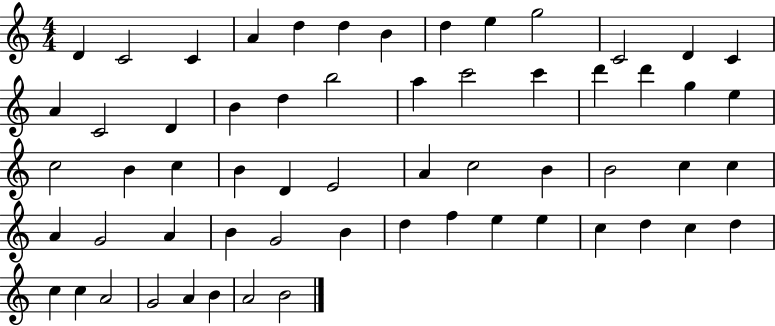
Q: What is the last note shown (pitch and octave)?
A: B4